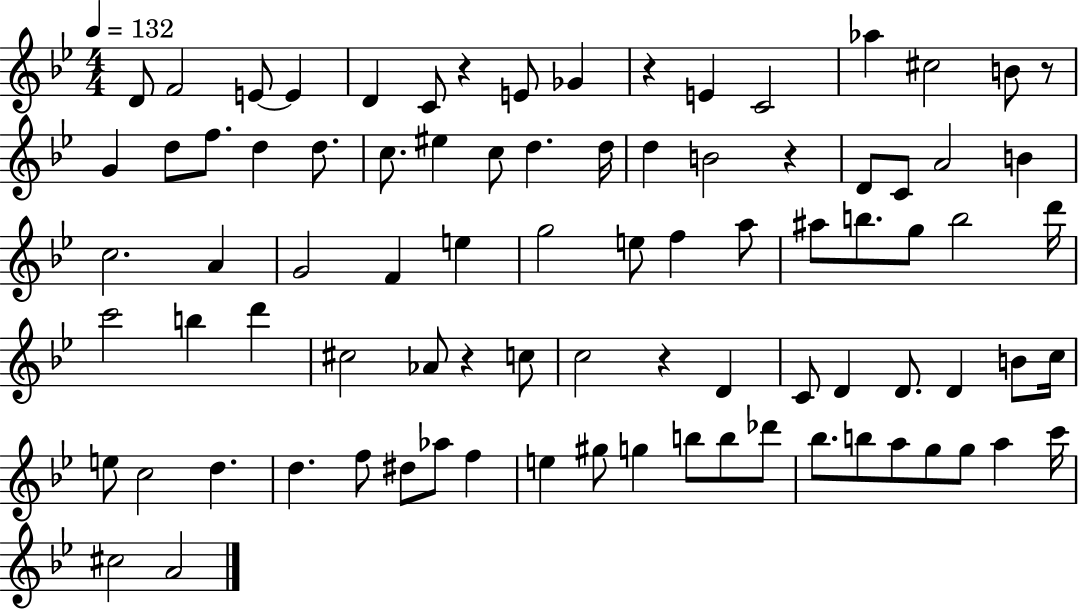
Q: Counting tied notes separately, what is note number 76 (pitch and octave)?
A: G5